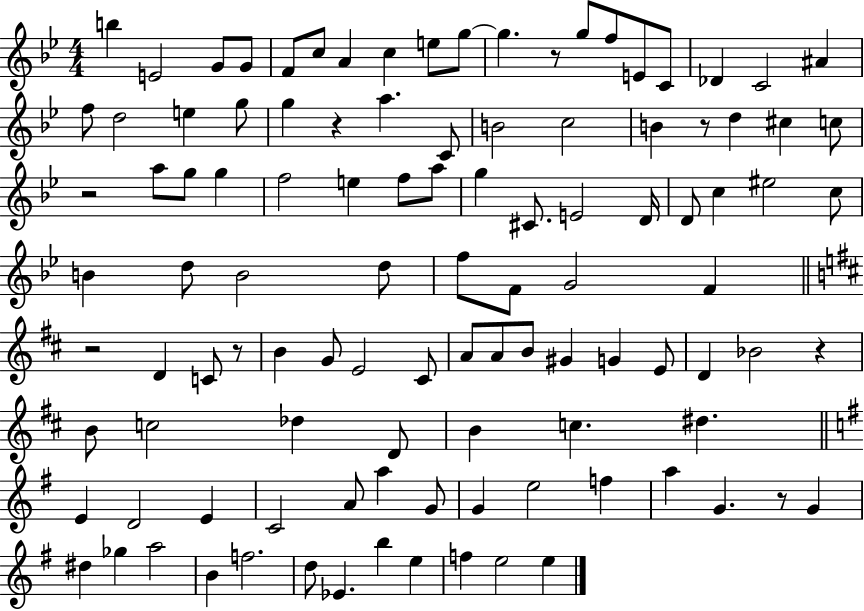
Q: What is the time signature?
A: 4/4